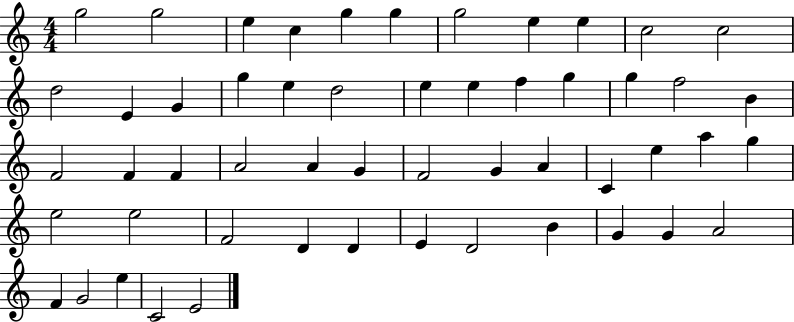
{
  \clef treble
  \numericTimeSignature
  \time 4/4
  \key c \major
  g''2 g''2 | e''4 c''4 g''4 g''4 | g''2 e''4 e''4 | c''2 c''2 | \break d''2 e'4 g'4 | g''4 e''4 d''2 | e''4 e''4 f''4 g''4 | g''4 f''2 b'4 | \break f'2 f'4 f'4 | a'2 a'4 g'4 | f'2 g'4 a'4 | c'4 e''4 a''4 g''4 | \break e''2 e''2 | f'2 d'4 d'4 | e'4 d'2 b'4 | g'4 g'4 a'2 | \break f'4 g'2 e''4 | c'2 e'2 | \bar "|."
}